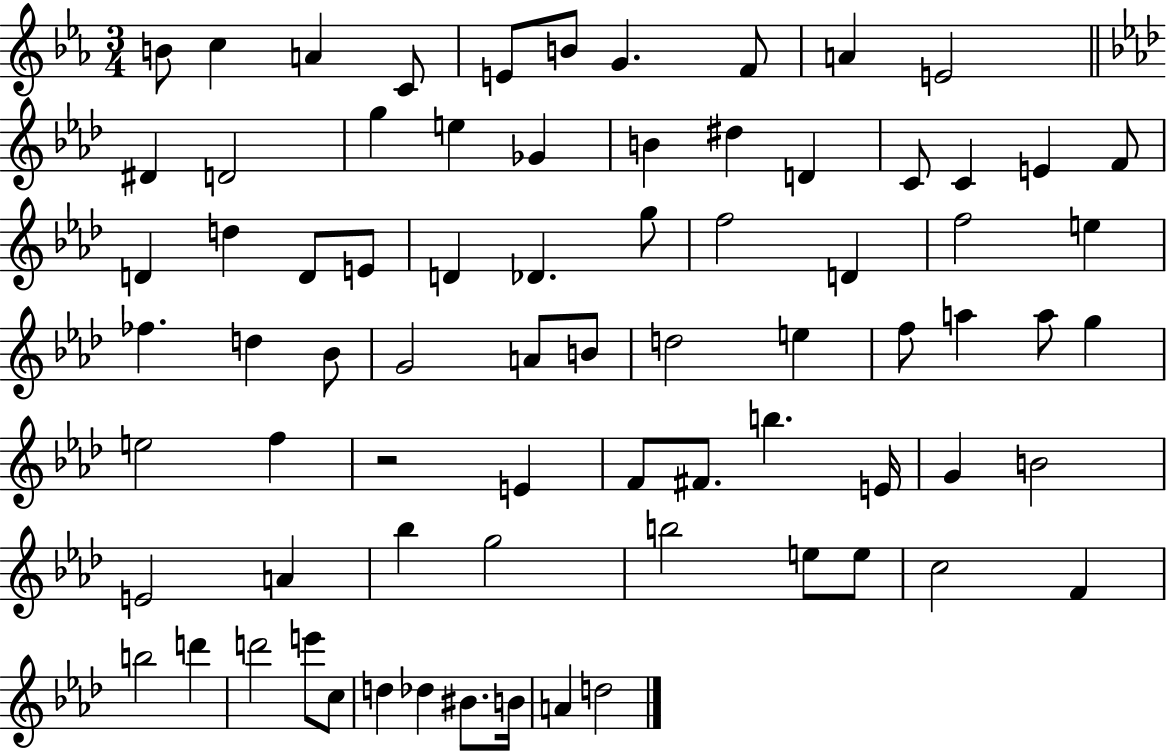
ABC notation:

X:1
T:
M:3/4
L:1/8
K:Eb
=B c2 =A2 C | =E =B G3 F | =A2 =E4 ||
K:Ab
^D2 =D4 | g2 =e2 _G2 | =B2 ^d2 =D2 | C C2 =E2 F |
=D2 =d2 =D =E | =D2 _D3 g | f4 =D2 | f4 =e2 |
_f3 =d2 B | G4 =A =B | =d4 =e2 | f =a2 =a g2 |
=e4 f2 | z4 =E2 | F ^F3/2 =b3 =E/2 | G2 =B4 |
=E4 =A2 | b2 g4 | =b4 =e =e | c4 F2 |
=b4 =d'2 | =d'4 =e' c | =d2 _d2 ^B3/2 =B/2 | =A2 =d4 |]